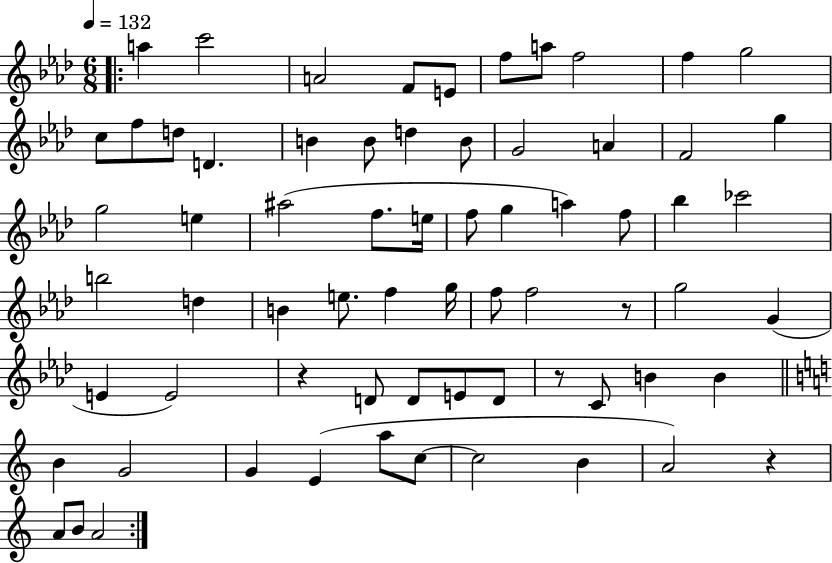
{
  \clef treble
  \numericTimeSignature
  \time 6/8
  \key aes \major
  \tempo 4 = 132
  \repeat volta 2 { \bar ".|:" a''4 c'''2 | a'2 f'8 e'8 | f''8 a''8 f''2 | f''4 g''2 | \break c''8 f''8 d''8 d'4. | b'4 b'8 d''4 b'8 | g'2 a'4 | f'2 g''4 | \break g''2 e''4 | ais''2( f''8. e''16 | f''8 g''4 a''4) f''8 | bes''4 ces'''2 | \break b''2 d''4 | b'4 e''8. f''4 g''16 | f''8 f''2 r8 | g''2 g'4( | \break e'4 e'2) | r4 d'8 d'8 e'8 d'8 | r8 c'8 b'4 b'4 | \bar "||" \break \key c \major b'4 g'2 | g'4 e'4( a''8 c''8~ | c''2 b'4 | a'2) r4 | \break a'8 b'8 a'2 | }
}